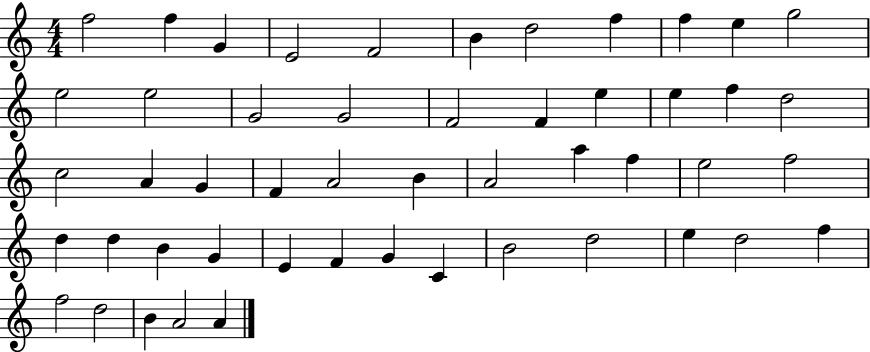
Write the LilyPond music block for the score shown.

{
  \clef treble
  \numericTimeSignature
  \time 4/4
  \key c \major
  f''2 f''4 g'4 | e'2 f'2 | b'4 d''2 f''4 | f''4 e''4 g''2 | \break e''2 e''2 | g'2 g'2 | f'2 f'4 e''4 | e''4 f''4 d''2 | \break c''2 a'4 g'4 | f'4 a'2 b'4 | a'2 a''4 f''4 | e''2 f''2 | \break d''4 d''4 b'4 g'4 | e'4 f'4 g'4 c'4 | b'2 d''2 | e''4 d''2 f''4 | \break f''2 d''2 | b'4 a'2 a'4 | \bar "|."
}